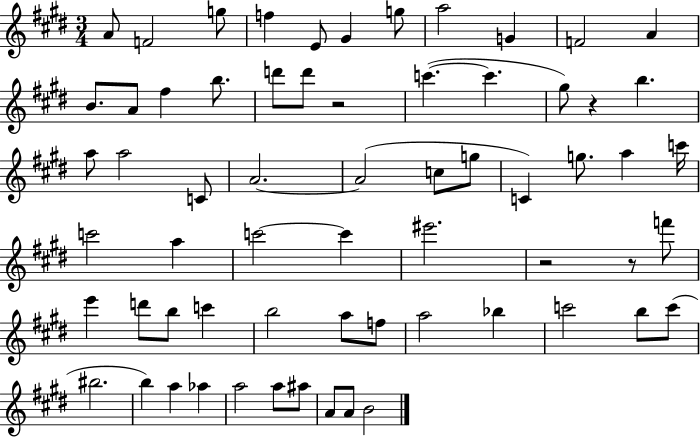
{
  \clef treble
  \numericTimeSignature
  \time 3/4
  \key e \major
  a'8 f'2 g''8 | f''4 e'8 gis'4 g''8 | a''2 g'4 | f'2 a'4 | \break b'8. a'8 fis''4 b''8. | d'''8 d'''8 r2 | c'''4.~( c'''4. | gis''8) r4 b''4. | \break a''8 a''2 c'8 | a'2.~ | a'2( c''8 g''8 | c'4) g''8. a''4 c'''16 | \break c'''2 a''4 | c'''2~ c'''4 | eis'''2. | r2 r8 f'''8 | \break e'''4 d'''8 b''8 c'''4 | b''2 a''8 f''8 | a''2 bes''4 | c'''2 b''8 c'''8( | \break bis''2. | b''4) a''4 aes''4 | a''2 a''8 ais''8 | a'8 a'8 b'2 | \break \bar "|."
}